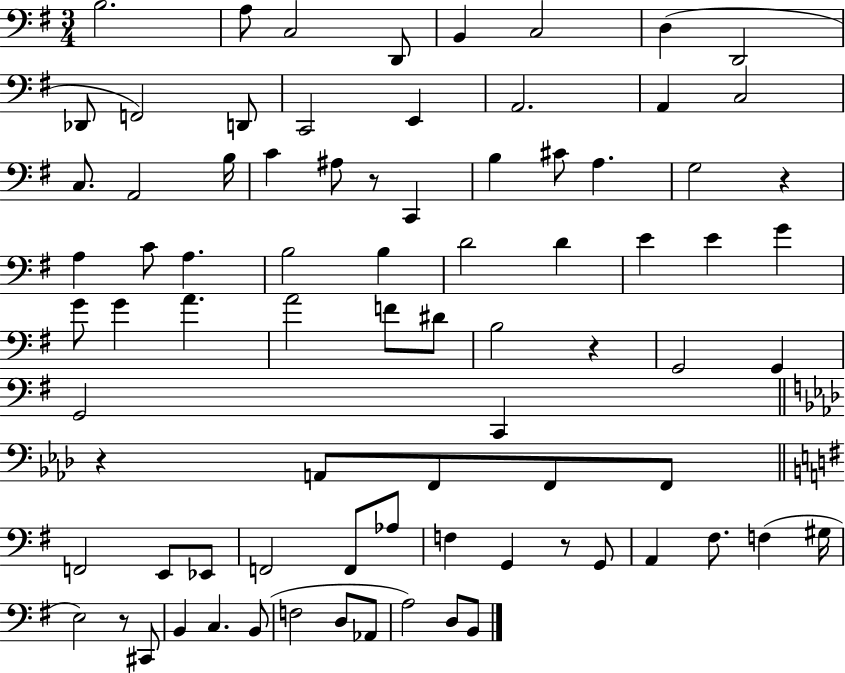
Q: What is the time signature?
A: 3/4